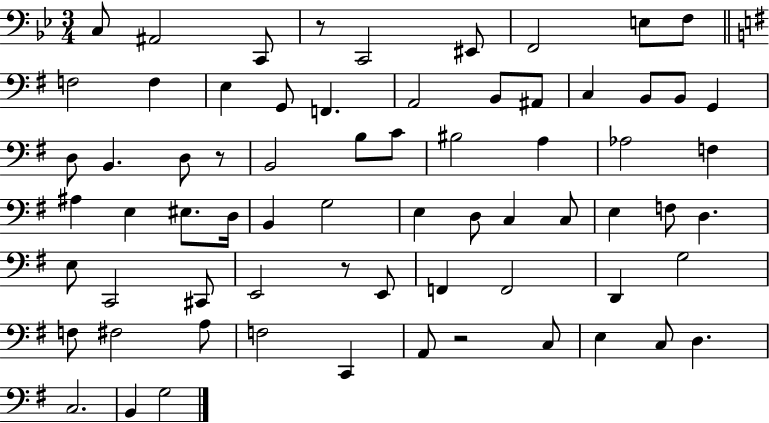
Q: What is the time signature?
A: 3/4